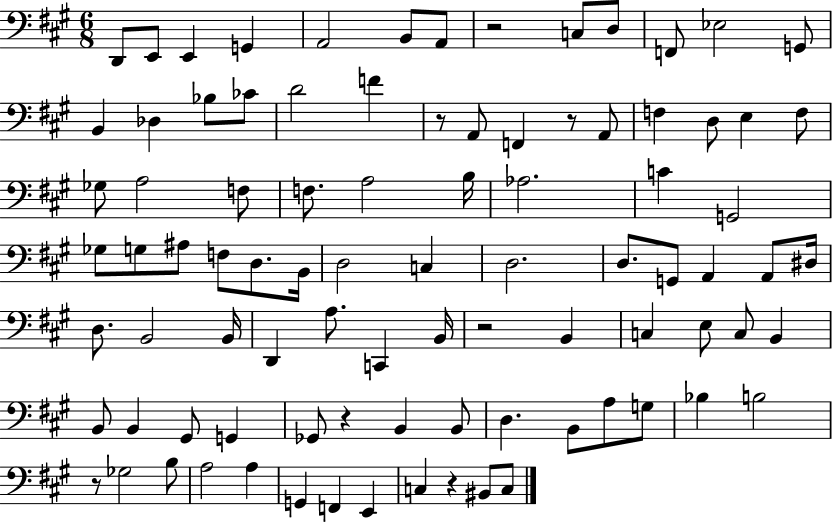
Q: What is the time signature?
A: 6/8